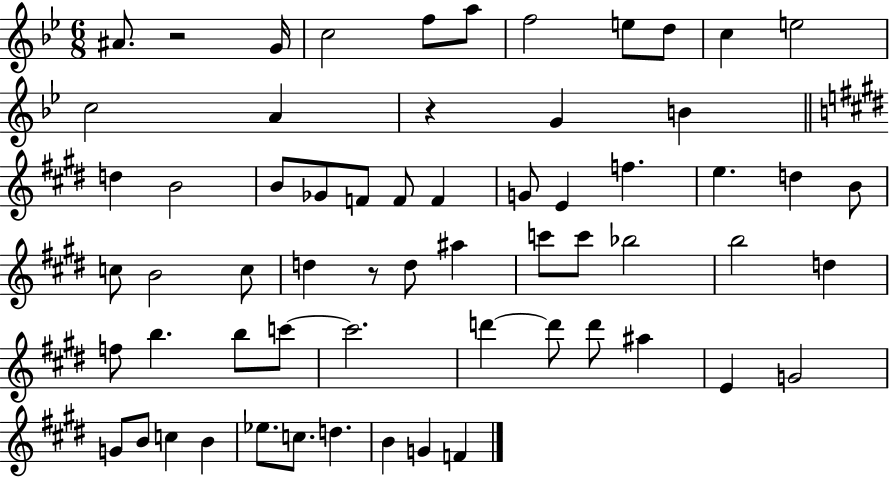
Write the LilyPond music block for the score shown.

{
  \clef treble
  \numericTimeSignature
  \time 6/8
  \key bes \major
  ais'8. r2 g'16 | c''2 f''8 a''8 | f''2 e''8 d''8 | c''4 e''2 | \break c''2 a'4 | r4 g'4 b'4 | \bar "||" \break \key e \major d''4 b'2 | b'8 ges'8 f'8 f'8 f'4 | g'8 e'4 f''4. | e''4. d''4 b'8 | \break c''8 b'2 c''8 | d''4 r8 d''8 ais''4 | c'''8 c'''8 bes''2 | b''2 d''4 | \break f''8 b''4. b''8 c'''8~ | c'''2. | d'''4~ d'''8 d'''8 ais''4 | e'4 g'2 | \break g'8 b'8 c''4 b'4 | ees''8. c''8. d''4. | b'4 g'4 f'4 | \bar "|."
}